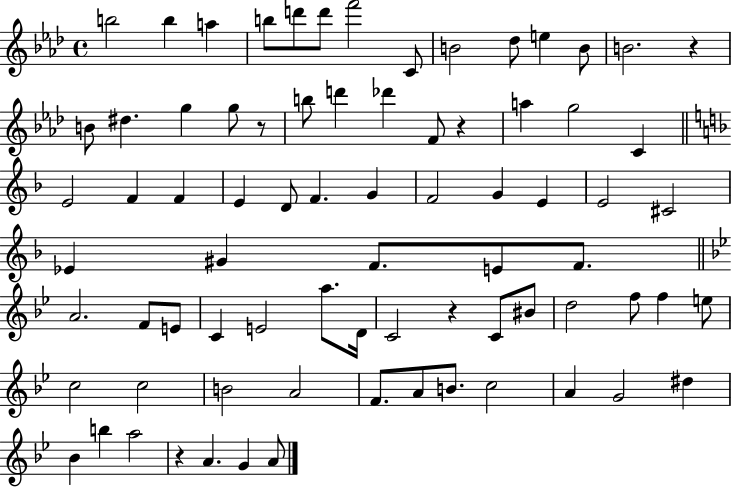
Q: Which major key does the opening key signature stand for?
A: Ab major